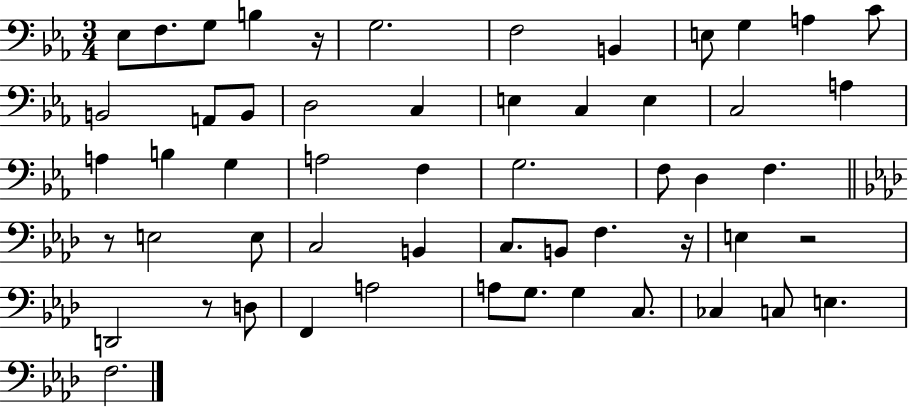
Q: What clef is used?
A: bass